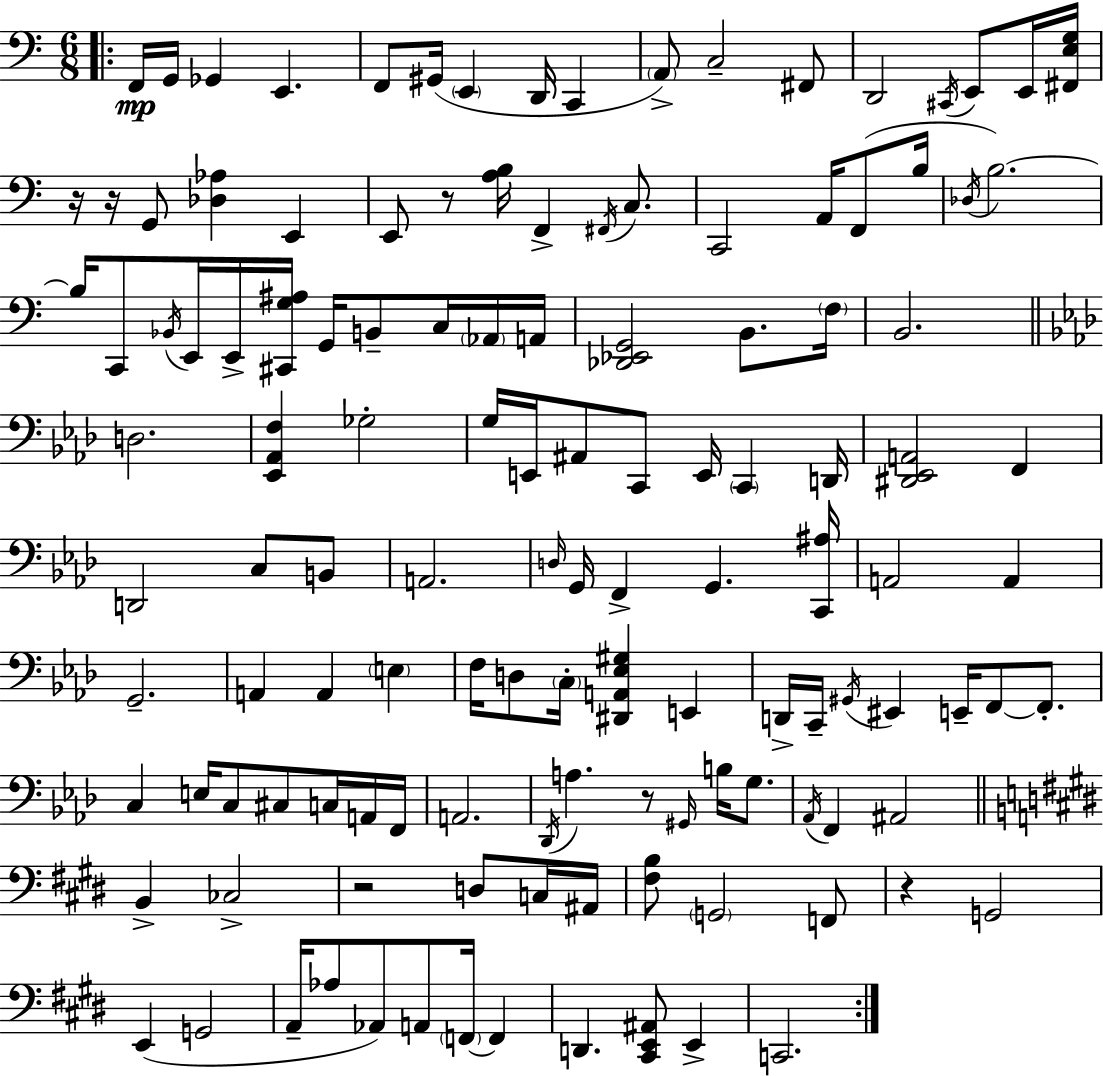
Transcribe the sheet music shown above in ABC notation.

X:1
T:
M:6/8
L:1/8
K:C clef=bass
|: !mp!F,,/2 G,,/2 _G,,2 E,,3 | F,, (^G,,/2 E,,2 D,,/2 C,,2 | !accent!A,,) !tenuto!C,4 ^F,, | D,,4 {/^C,,/2} E,, E,,/2 [^F,,E,G,]/2 |
z/2 z/2 G,, [_D,_A,]2 E,,2 | E,, z [A,B,]/2 !accent!F,,2 {/^F,,/2} C,3/2 | C,,4 A,,/2 (F,, B,/2 | {/_D,/2} B,6-) |
B,/2 C,, {/_B,,/2} E,,/2 !accent!E,,/2 [^C,,G,^A,]/2 G,,/2 !tenuto!=B,, =C,/2 _A,,/2 =A,,/2 | [_D,,_E,,G,,]4 B,,3/2 F,/2 | B,,6 ||
K:Ab clef=bass
=D,6 | [E,,A,,F,]2 ._G,4 | G,/2 =E,,/2 ^A,, C,, =E,,/2 C,,2 =D,,/2 | [^D,,E,,=A,,]4 F,,2 |
=D,,4 C, =B,, | =A,,6 | {=D,/2} G,,/2 !accent!F,,2 G,,3 [C,,^A,]/2 | =A,,4 =A,,2 |
!tenuto!G,,6 | =A,,2 =A,,2 =E,2 | F,/2 =D, .C,/2 [^D,,=A,,E,^G,]2 =E,,2 | !accent!=D,,/2 !tenuto!C,,/2 {/^G,,/2} ^E,,2 !tenuto!=E,,/2 F,,- .F,,3/2 |
C,2 =E,/2 C, ^C, =C,/2 =A,,/2 F,,/2 | =A,,6 | {/D,,/2} =A,3 z {^G,,/2} =B,/2 =G,3/2 | {/A,,/2} F,,2 ^A,,4 ||
K:E clef=bass
!accent!B,,2 !accent!_C,4 | z4 =D, =C,/2 ^A,,/2 | [F,B,] =G,,4 =F,, | z2 =G,,4 |
(E,,2 =G,,4 | !tenuto!A,,/2 _A, _A,,) =A,, =F,,/2- =F,,2 | =D,,3 [C,,E,,^A,,] !accent!E,,2 | =C,,6 :|